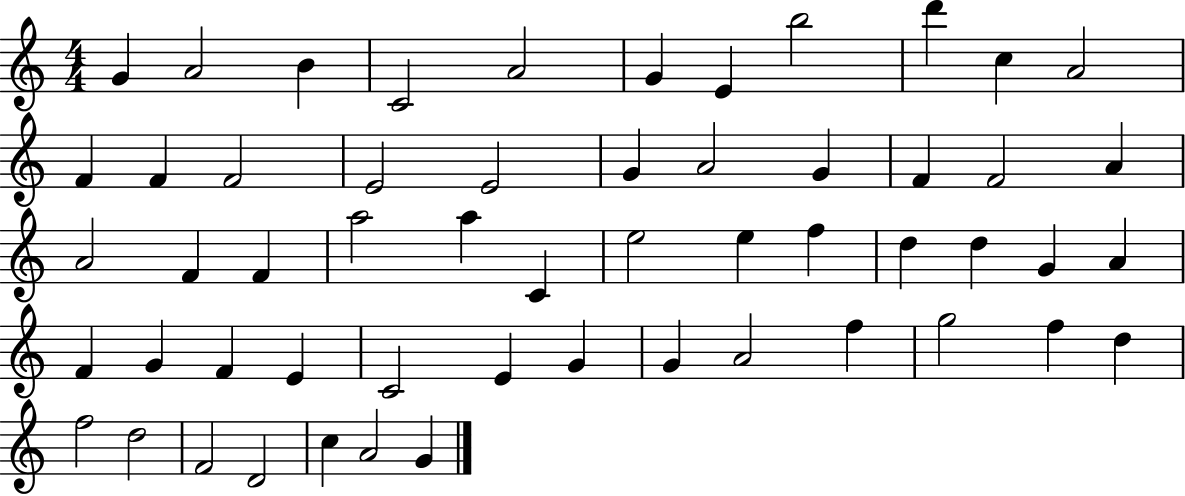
X:1
T:
M:4/4
L:1/8
K:C
G2 A4 B2 | C4 A4 | G2 E2 b4 | d'2 c2 A4 |
F2 F2 F4 | E4 E4 | G2 A4 G2 | F2 F4 A2 |
A4 F2 F2 | a4 a2 C2 | e4 e2 f2 | d2 d2 G2 A2 |
F2 G2 F2 E2 | C4 E2 G2 | G2 A4 f2 | g4 f2 d2 |
f4 d4 | F4 D4 | c2 A4 G2 |]